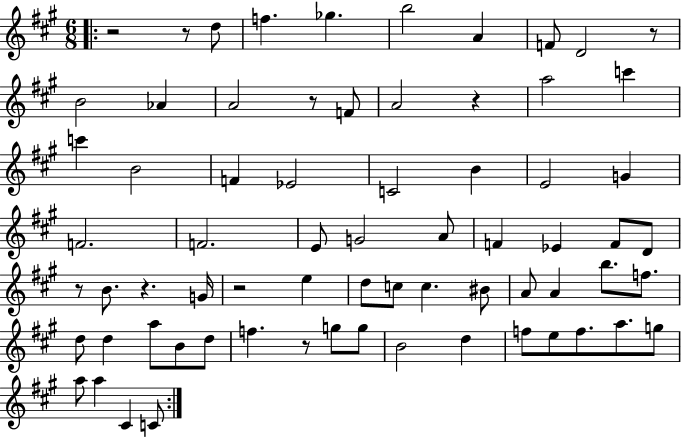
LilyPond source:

{
  \clef treble
  \numericTimeSignature
  \time 6/8
  \key a \major
  \repeat volta 2 { \bar ".|:" r2 r8 d''8 | f''4. ges''4. | b''2 a'4 | f'8 d'2 r8 | \break b'2 aes'4 | a'2 r8 f'8 | a'2 r4 | a''2 c'''4 | \break c'''4 b'2 | f'4 ees'2 | c'2 b'4 | e'2 g'4 | \break f'2. | f'2. | e'8 g'2 a'8 | f'4 ees'4 f'8 d'8 | \break r8 b'8. r4. g'16 | r2 e''4 | d''8 c''8 c''4. bis'8 | a'8 a'4 b''8. f''8. | \break d''8 d''4 a''8 b'8 d''8 | f''4. r8 g''8 g''8 | b'2 d''4 | f''8 e''8 f''8. a''8. g''8 | \break a''8 a''4 cis'4 c'8 | }
}